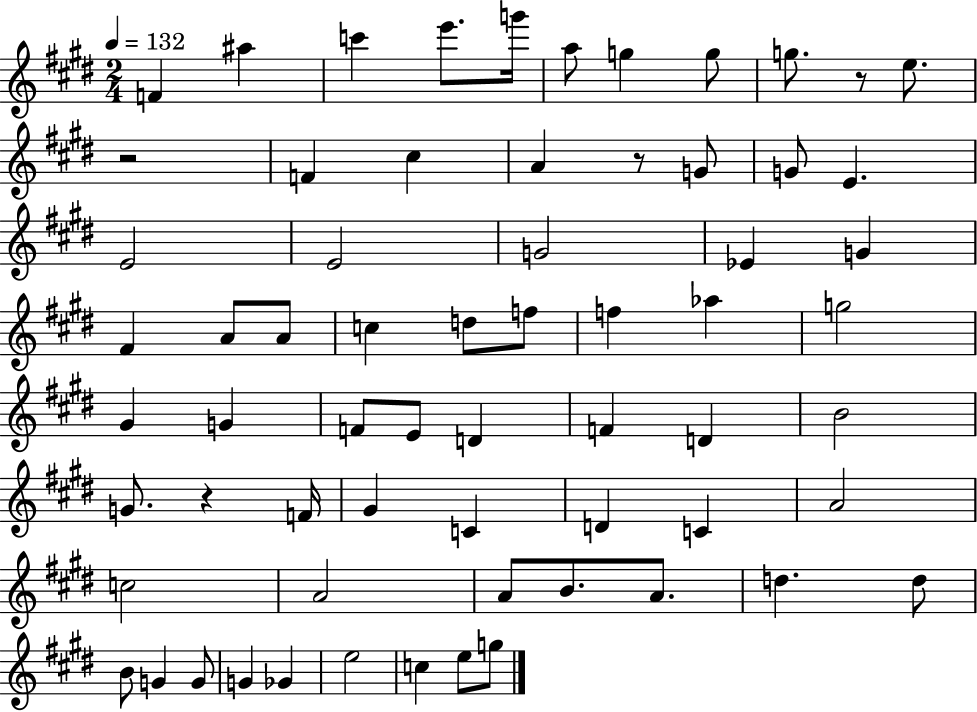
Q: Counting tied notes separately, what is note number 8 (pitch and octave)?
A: G5